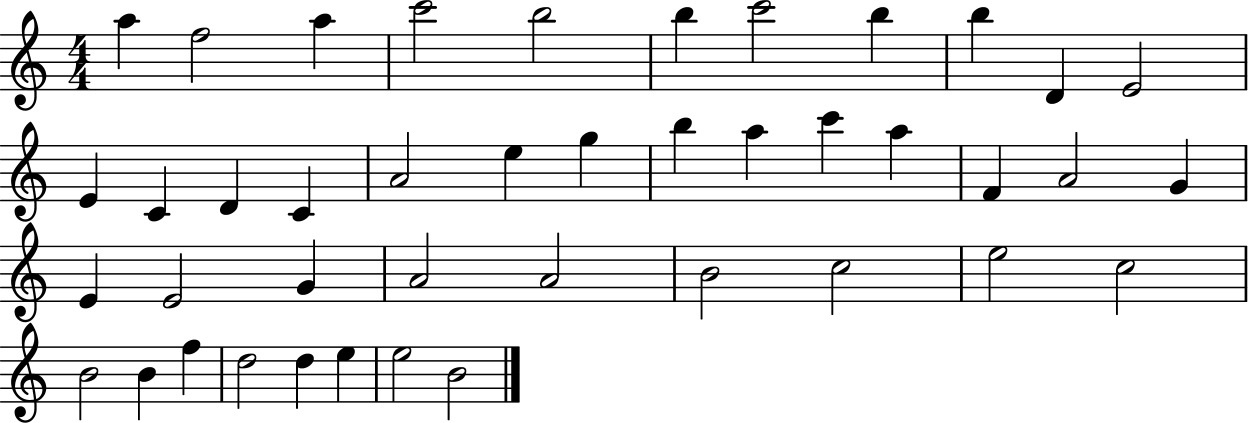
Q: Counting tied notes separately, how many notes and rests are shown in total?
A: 42